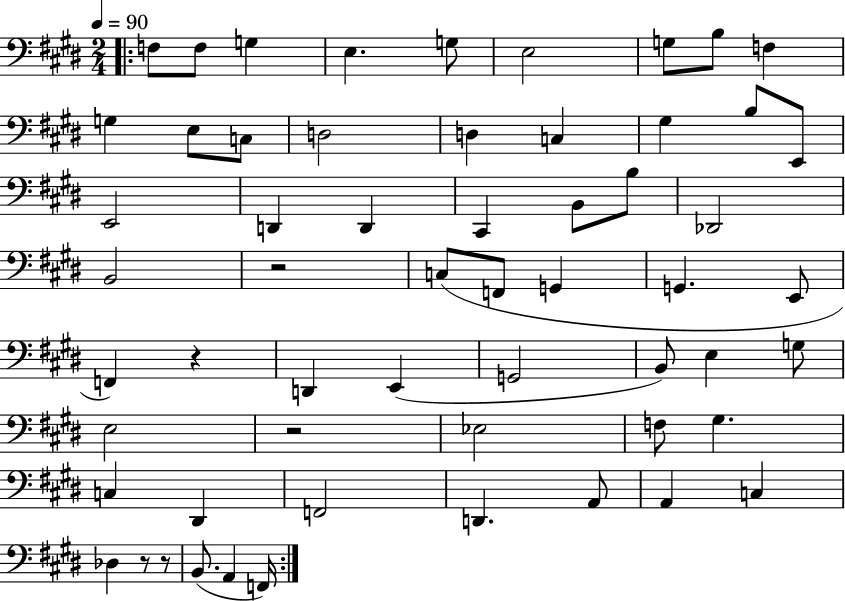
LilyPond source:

{
  \clef bass
  \numericTimeSignature
  \time 2/4
  \key e \major
  \tempo 4 = 90
  \repeat volta 2 { \bar ".|:" f8 f8 g4 | e4. g8 | e2 | g8 b8 f4 | \break g4 e8 c8 | d2 | d4 c4 | gis4 b8 e,8 | \break e,2 | d,4 d,4 | cis,4 b,8 b8 | des,2 | \break b,2 | r2 | c8( f,8 g,4 | g,4. e,8 | \break f,4) r4 | d,4 e,4( | g,2 | b,8) e4 g8 | \break e2 | r2 | ees2 | f8 gis4. | \break c4 dis,4 | f,2 | d,4. a,8 | a,4 c4 | \break des4 r8 r8 | b,8.( a,4 f,16) | }
}